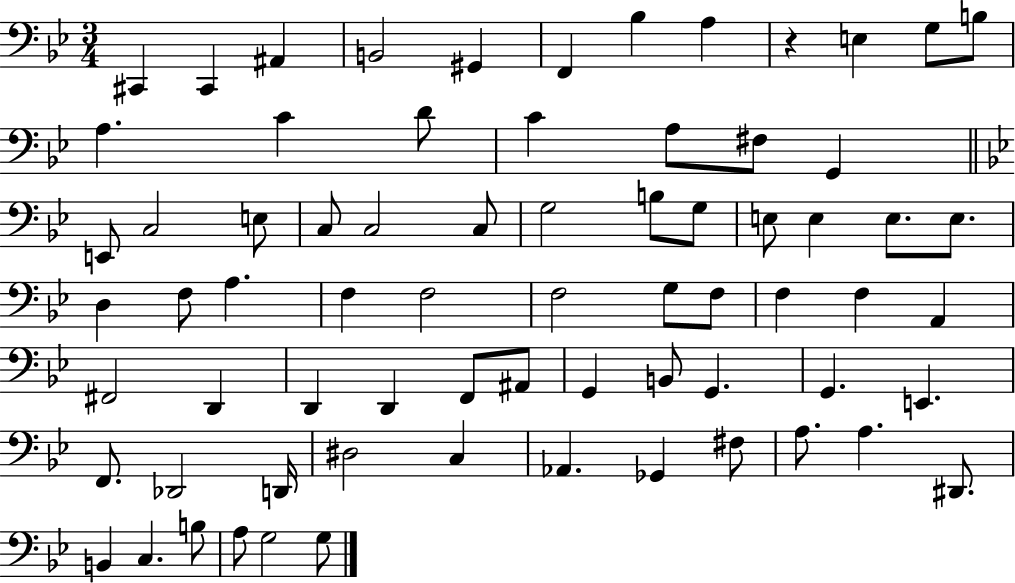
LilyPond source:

{
  \clef bass
  \numericTimeSignature
  \time 3/4
  \key bes \major
  cis,4 cis,4 ais,4 | b,2 gis,4 | f,4 bes4 a4 | r4 e4 g8 b8 | \break a4. c'4 d'8 | c'4 a8 fis8 g,4 | \bar "||" \break \key bes \major e,8 c2 e8 | c8 c2 c8 | g2 b8 g8 | e8 e4 e8. e8. | \break d4 f8 a4. | f4 f2 | f2 g8 f8 | f4 f4 a,4 | \break fis,2 d,4 | d,4 d,4 f,8 ais,8 | g,4 b,8 g,4. | g,4. e,4. | \break f,8. des,2 d,16 | dis2 c4 | aes,4. ges,4 fis8 | a8. a4. dis,8. | \break b,4 c4. b8 | a8 g2 g8 | \bar "|."
}